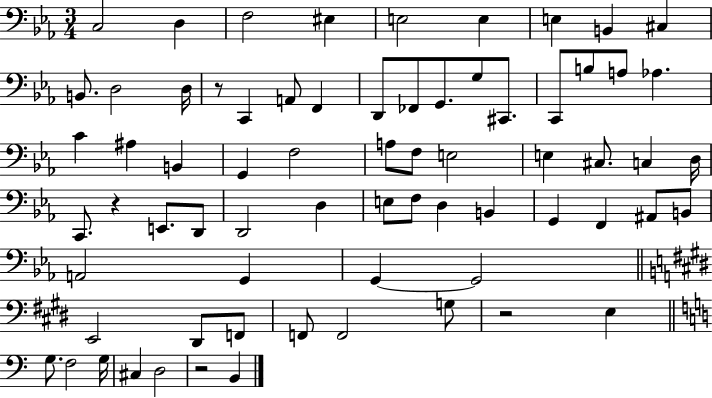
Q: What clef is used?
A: bass